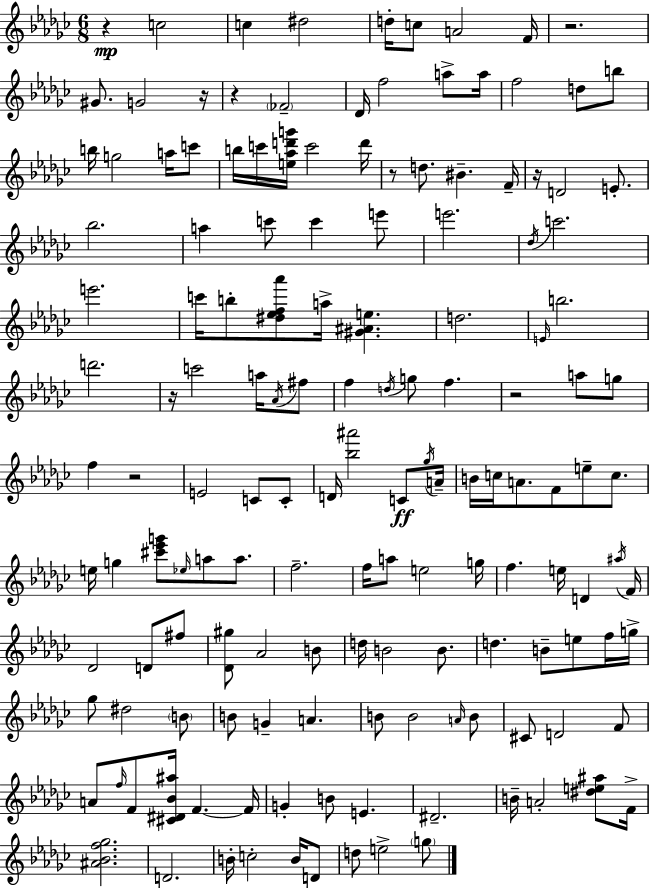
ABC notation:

X:1
T:
M:6/8
L:1/8
K:Ebm
!mp!z2 =c4 | =c2 ^d4 | .=d/2 =c =A4 F/2 | z6 |
^G3/2 =G4 z/2 | z2 !tenuto!_F4 | D/2 f4 !accent!=a =a/2 | f4 =d =b |
=b/2 =g4 =a/2 =c' | =b/2 =c'/2 [=ea=d'=g']/2 =c'4 =d'/2 | z =d3/2 !tenuto!^B3 !tenuto!F/2 | z/2 =D4 .=E3/2 |
b6 | =a2 =c' =c'2 =e' | =e'6 | {/d/2} =c'6 |
=e'6 | =c'/2 .=b [^defa'] !accent!=a/2 [^G^A=e]3 | =d6 | {=E/2} =b6 |
=d'6 | z/2 =c'4 =a/2 {/_A/2} ^f | f2 {/=d/2} =g f3 | z4 =a =g |
f2 z4 | =E4 =C .=C | =D/2 [b^a']4 !ff!=C {/g/2} !tenuto!=A/2 | =B/2 =c/2 =A3/2 F !tenuto!=e =c3/2 |
=e/2 =g2 [^c'_e'=g'] {_e/2} =a =a3/2 | !tenuto!f6 | f/2 =a =e4 =g/2 | f3 =e/2 =D2 {/^a/2} F/2 |
D4 =D ^f | [D^g] A4 =B | =d/2 =B4 =B3/2 | =d3 !tenuto!=B =e f/2 !accent!=g/2 |
g ^d4 =B | =B !tenuto!=G2 =A3 | =B =B4 {=A/2} =B | ^C =D4 F |
=A {f/2} F [^C^DB^a]/2 F3- F/2 | .=G2 =B =E3 | !tenuto!^D6 | !tenuto!=B/2 .=A4 [^d=e^a] !accent!F/2 |
[^ABfg]6 | =D6 | .=B/2 .=c4 =B/2 =D | =d !accent!=e4 =g |]